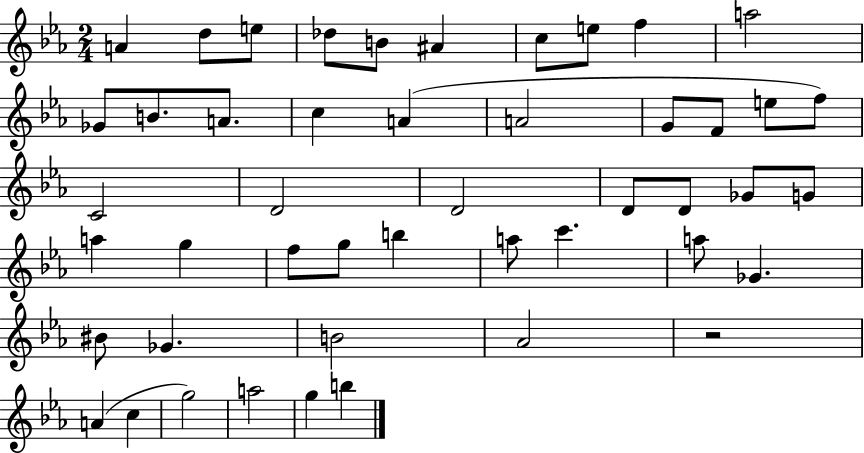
{
  \clef treble
  \numericTimeSignature
  \time 2/4
  \key ees \major
  a'4 d''8 e''8 | des''8 b'8 ais'4 | c''8 e''8 f''4 | a''2 | \break ges'8 b'8. a'8. | c''4 a'4( | a'2 | g'8 f'8 e''8 f''8) | \break c'2 | d'2 | d'2 | d'8 d'8 ges'8 g'8 | \break a''4 g''4 | f''8 g''8 b''4 | a''8 c'''4. | a''8 ges'4. | \break bis'8 ges'4. | b'2 | aes'2 | r2 | \break a'4( c''4 | g''2) | a''2 | g''4 b''4 | \break \bar "|."
}